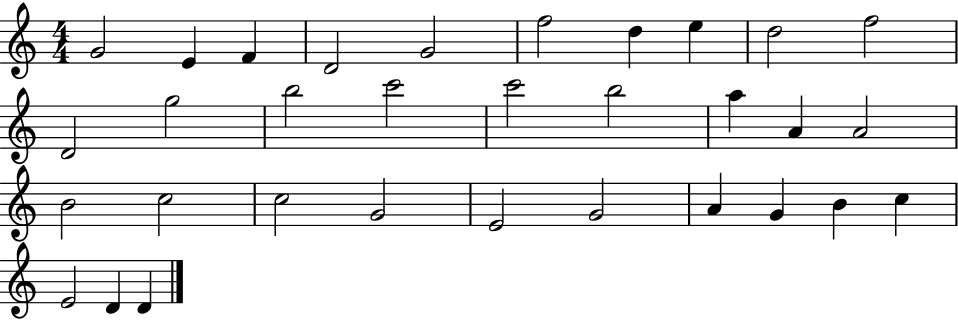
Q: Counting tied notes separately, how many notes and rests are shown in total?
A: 32